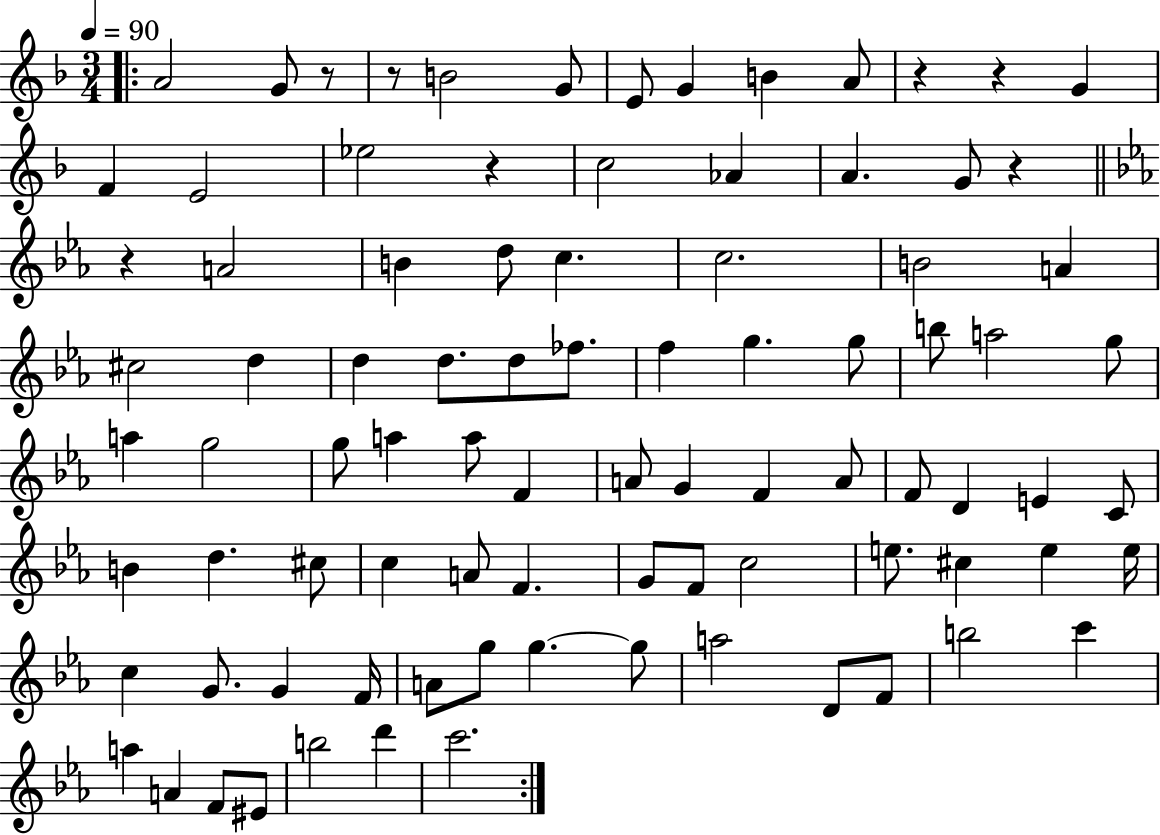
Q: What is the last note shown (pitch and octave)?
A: C6